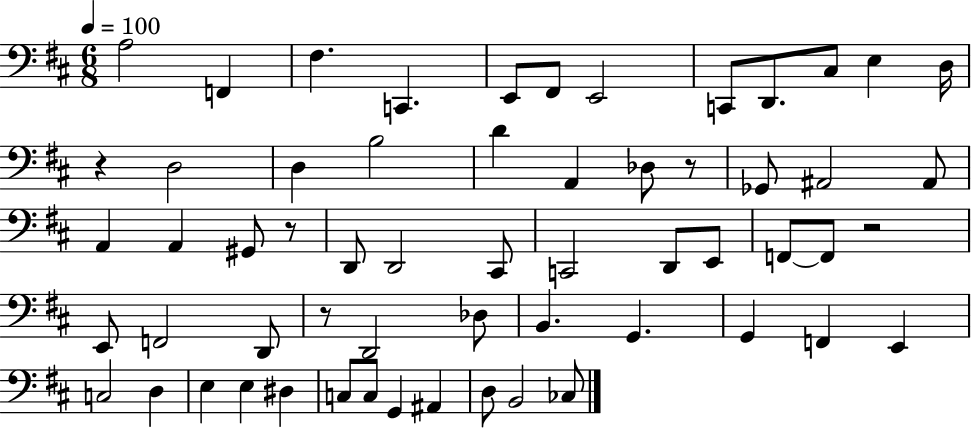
{
  \clef bass
  \numericTimeSignature
  \time 6/8
  \key d \major
  \tempo 4 = 100
  a2 f,4 | fis4. c,4. | e,8 fis,8 e,2 | c,8 d,8. cis8 e4 d16 | \break r4 d2 | d4 b2 | d'4 a,4 des8 r8 | ges,8 ais,2 ais,8 | \break a,4 a,4 gis,8 r8 | d,8 d,2 cis,8 | c,2 d,8 e,8 | f,8~ f,8 r2 | \break e,8 f,2 d,8 | r8 d,2 des8 | b,4. g,4. | g,4 f,4 e,4 | \break c2 d4 | e4 e4 dis4 | c8 c8 g,4 ais,4 | d8 b,2 ces8 | \break \bar "|."
}